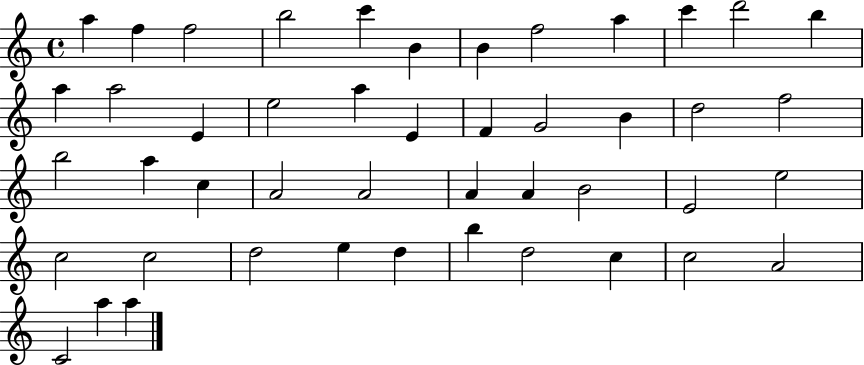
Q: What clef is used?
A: treble